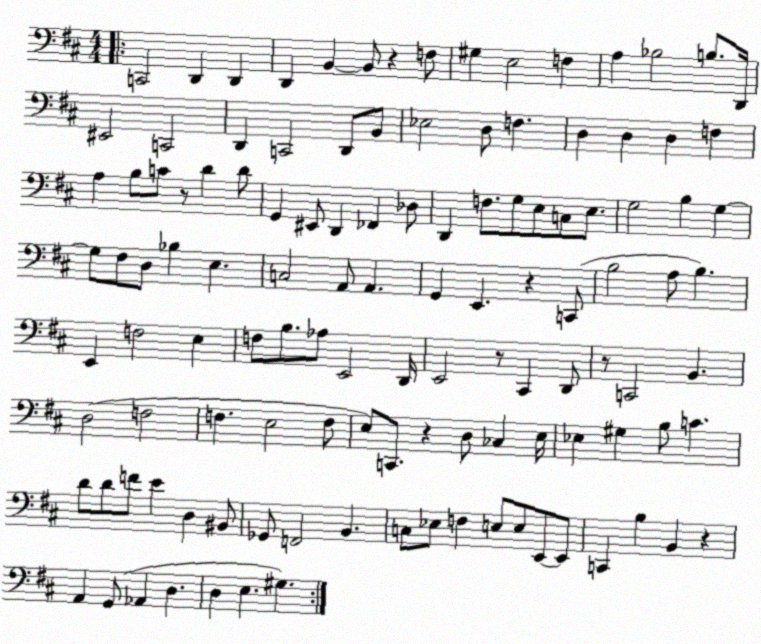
X:1
T:
M:4/4
L:1/8
K:D clef=bass
|: =C,,4 D,,2 D,,2 | D,,2 B,,2- B,, z2 =F, | ^G,2 E,4 =F,2 | A,2 _B,4 =B,3/2 D,,/2 |
^E,,4 =C,,4 | D,,2 =C,,4 D,, B,, | _E,4 D, =F,3 | D,2 D,2 D,2 =F,2 |
A,2 B, =C z D2 D | G,,2 ^E,, D,,2 _F,,2 _D, | D,,2 =F,3/2 G, E, =C, E,3/2 | G,4 B,2 G,2- |
G, F, D, _B,2 E,3 | =C,4 A,, A,,3 | G,,2 E,,3 z2 (=C,, | B,4 A, B,3) |
E,,2 =F,4 E,2 | =F, B,3/2 _A, E,,4 D,,/2 | E,,4 z C,,2 D,, | z =C,,4 B,,3 |
(D,4 =F,4 | =F,3 E,4 =F, | E,) =C,,3/2 z2 D, _C,2 E,/2 | _E,2 ^G,2 B, =C3 |
D D =F E2 D,2 ^B,, | _G,, =F,,4 B,,3 | =C, _E, =F,2 =E, =E, =E,,- =E,, | =C,,2 B,2 B,,2 z2 |
A,,2 (G,, _A,,2 D,3 | D,2 E,3 ^G,3) :|